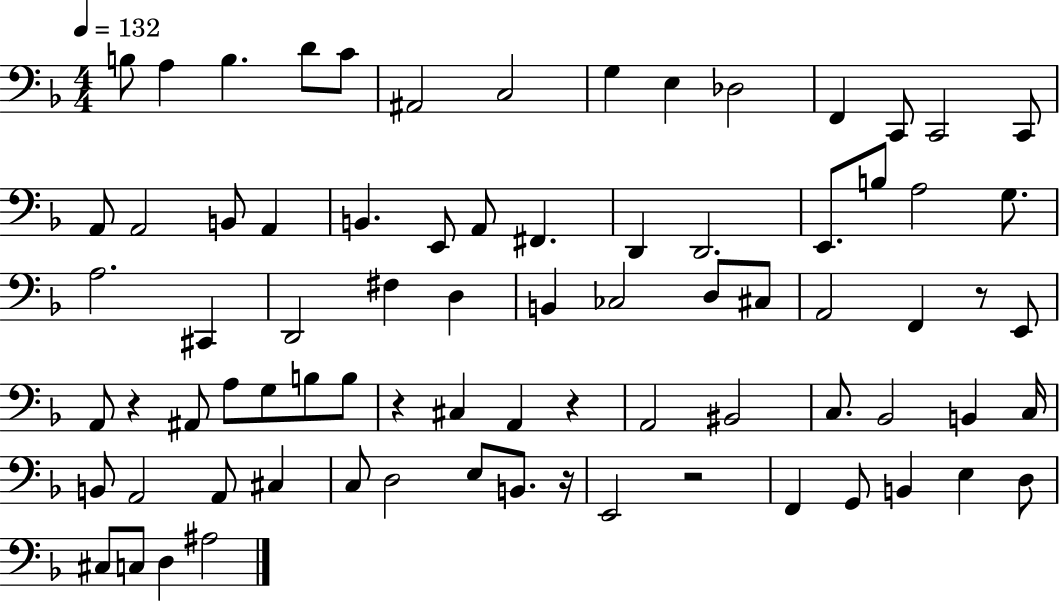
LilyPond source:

{
  \clef bass
  \numericTimeSignature
  \time 4/4
  \key f \major
  \tempo 4 = 132
  b8 a4 b4. d'8 c'8 | ais,2 c2 | g4 e4 des2 | f,4 c,8 c,2 c,8 | \break a,8 a,2 b,8 a,4 | b,4. e,8 a,8 fis,4. | d,4 d,2. | e,8. b8 a2 g8. | \break a2. cis,4 | d,2 fis4 d4 | b,4 ces2 d8 cis8 | a,2 f,4 r8 e,8 | \break a,8 r4 ais,8 a8 g8 b8 b8 | r4 cis4 a,4 r4 | a,2 bis,2 | c8. bes,2 b,4 c16 | \break b,8 a,2 a,8 cis4 | c8 d2 e8 b,8. r16 | e,2 r2 | f,4 g,8 b,4 e4 d8 | \break cis8 c8 d4 ais2 | \bar "|."
}